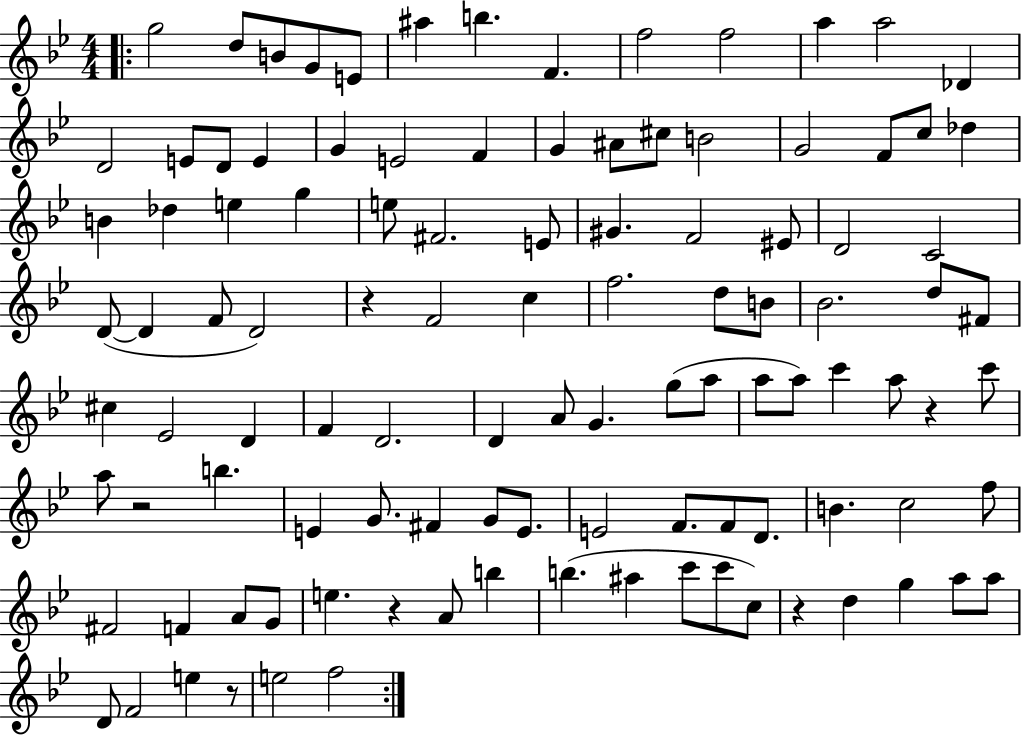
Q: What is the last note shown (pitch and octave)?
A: F5